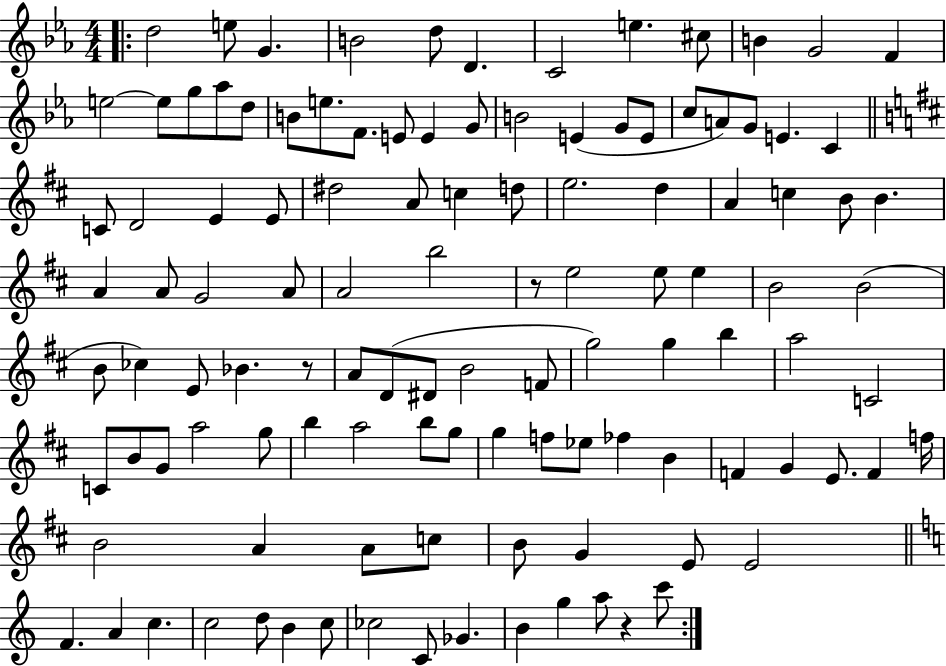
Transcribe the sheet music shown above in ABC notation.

X:1
T:
M:4/4
L:1/8
K:Eb
|: d4 =e G3 | =B4 d D3 | C4 =e3 ^c | =B2 G4 F2 |
=e4- =e g a d | =B =e3/2 F3/2 =E =E2 G | =B4 (=E2 G =E | c =A) G =E3 C2 ||
K:D
=C D4 E2 E | ^d4 A =c2 =d | e6 d2 | A2 =c2 B B3 |
A2 A G4 A | A4 b4 | z e4 e e2 | B4 (B4 |
B _c2) E _B3 z | A (D ^D B4 =F | g4) g2 b2 | a4 =C4 |
=C B G a4 g | b2 a4 b g | g2 =f _e _f2 B2 | =F2 G2 E3/2 =F2 =f/2 |
B4 A2 A =c | B G2 E E4 ||
K:C
F3 A2 c3 | c4 d B2 c | _c4 =C _G3 | B2 g2 a z2 c' :|